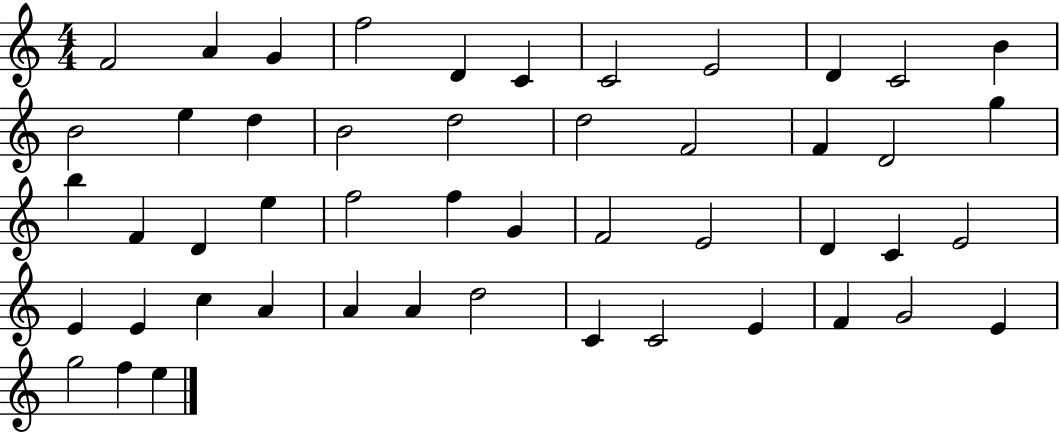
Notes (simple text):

F4/h A4/q G4/q F5/h D4/q C4/q C4/h E4/h D4/q C4/h B4/q B4/h E5/q D5/q B4/h D5/h D5/h F4/h F4/q D4/h G5/q B5/q F4/q D4/q E5/q F5/h F5/q G4/q F4/h E4/h D4/q C4/q E4/h E4/q E4/q C5/q A4/q A4/q A4/q D5/h C4/q C4/h E4/q F4/q G4/h E4/q G5/h F5/q E5/q